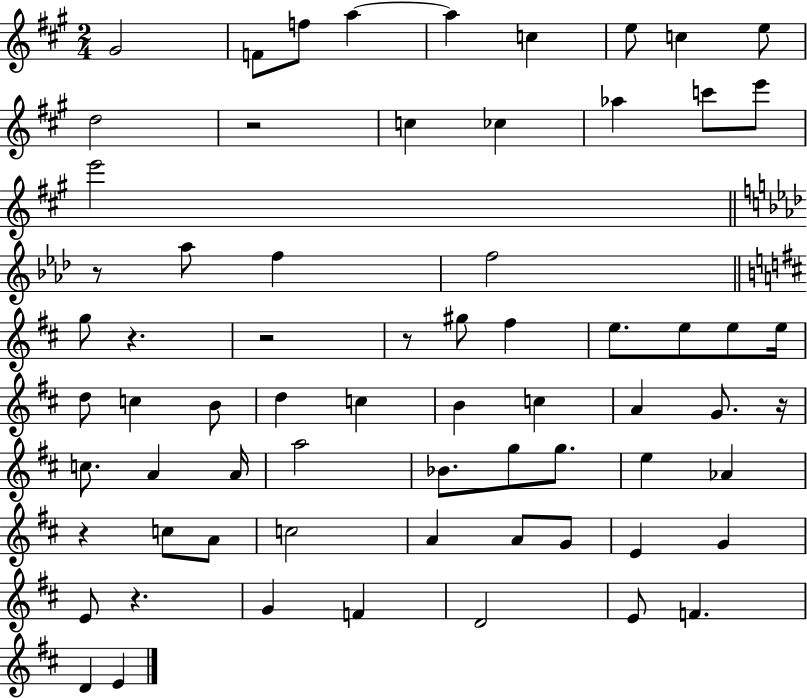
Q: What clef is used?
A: treble